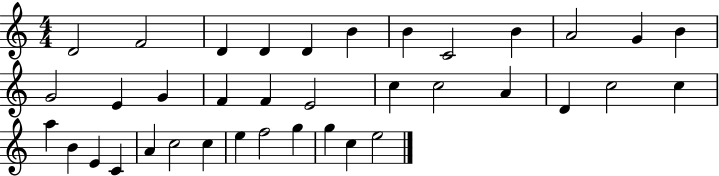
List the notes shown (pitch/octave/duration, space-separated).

D4/h F4/h D4/q D4/q D4/q B4/q B4/q C4/h B4/q A4/h G4/q B4/q G4/h E4/q G4/q F4/q F4/q E4/h C5/q C5/h A4/q D4/q C5/h C5/q A5/q B4/q E4/q C4/q A4/q C5/h C5/q E5/q F5/h G5/q G5/q C5/q E5/h